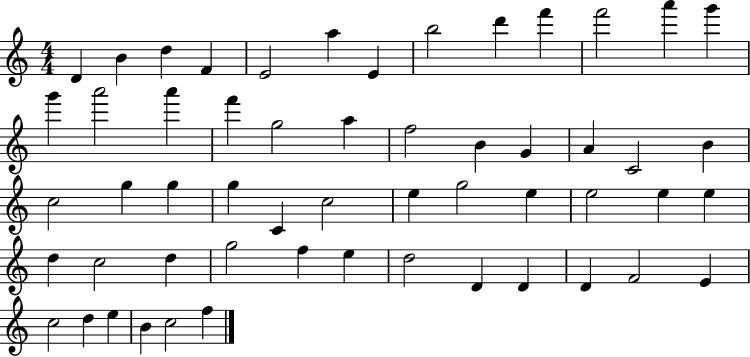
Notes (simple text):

D4/q B4/q D5/q F4/q E4/h A5/q E4/q B5/h D6/q F6/q F6/h A6/q G6/q G6/q A6/h A6/q F6/q G5/h A5/q F5/h B4/q G4/q A4/q C4/h B4/q C5/h G5/q G5/q G5/q C4/q C5/h E5/q G5/h E5/q E5/h E5/q E5/q D5/q C5/h D5/q G5/h F5/q E5/q D5/h D4/q D4/q D4/q F4/h E4/q C5/h D5/q E5/q B4/q C5/h F5/q